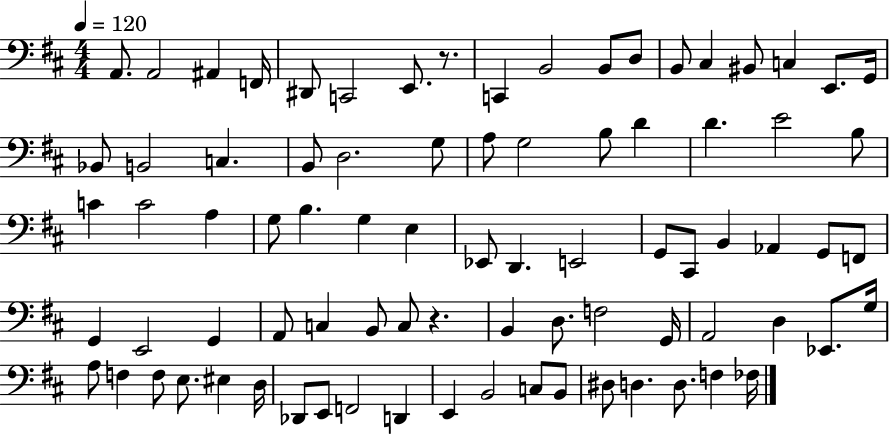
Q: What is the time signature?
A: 4/4